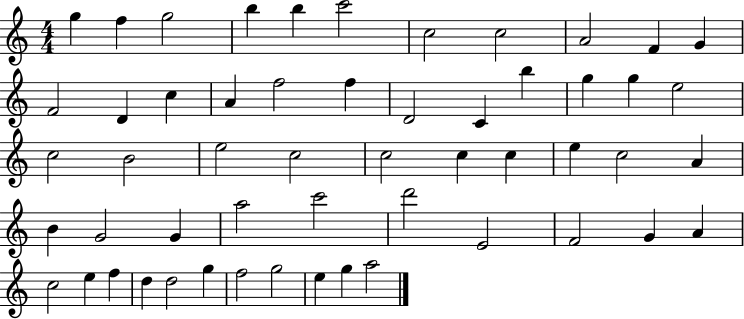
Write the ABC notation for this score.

X:1
T:
M:4/4
L:1/8
K:C
g2 f2 g4 | b2 b2 c'4 | c4 c4 | A4 F2 G2 |
F4 D2 c2 | A2 f4 f2 | D4 C2 b2 | g2 g2 e4 |
c4 B4 | e4 c4 | c4 c2 c2 | e2 c4 A2 |
B2 G4 G2 | a4 c'4 | d'4 E4 | F4 G2 A2 |
c4 e2 f2 | d2 d4 g2 | f4 g4 | e2 g2 a4 |]